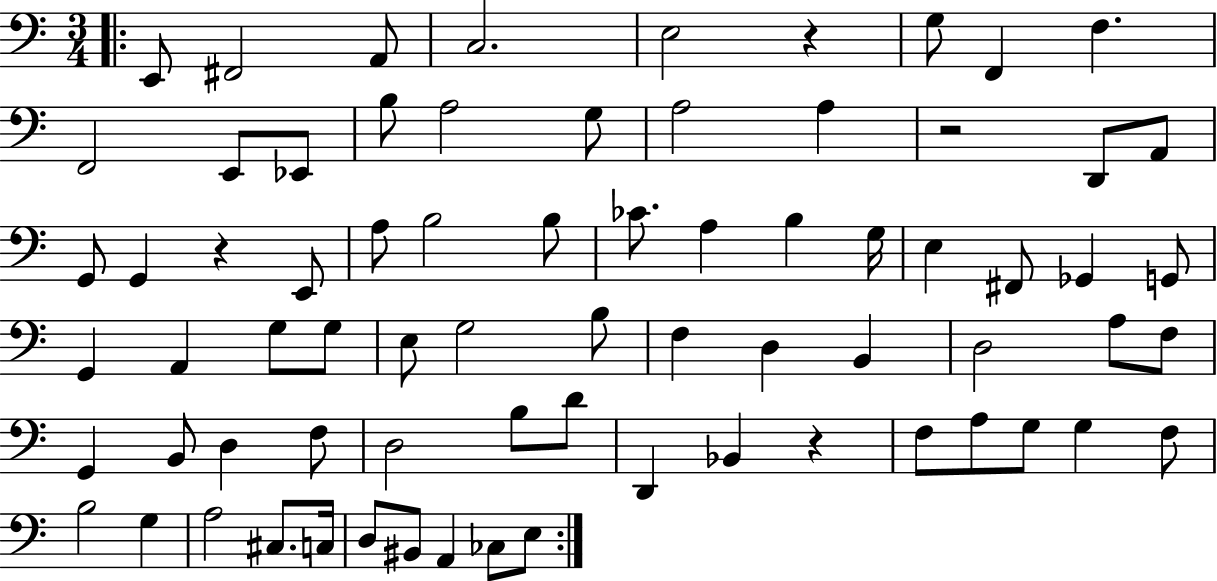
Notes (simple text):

E2/e F#2/h A2/e C3/h. E3/h R/q G3/e F2/q F3/q. F2/h E2/e Eb2/e B3/e A3/h G3/e A3/h A3/q R/h D2/e A2/e G2/e G2/q R/q E2/e A3/e B3/h B3/e Cb4/e. A3/q B3/q G3/s E3/q F#2/e Gb2/q G2/e G2/q A2/q G3/e G3/e E3/e G3/h B3/e F3/q D3/q B2/q D3/h A3/e F3/e G2/q B2/e D3/q F3/e D3/h B3/e D4/e D2/q Bb2/q R/q F3/e A3/e G3/e G3/q F3/e B3/h G3/q A3/h C#3/e. C3/s D3/e B#2/e A2/q Cb3/e E3/e